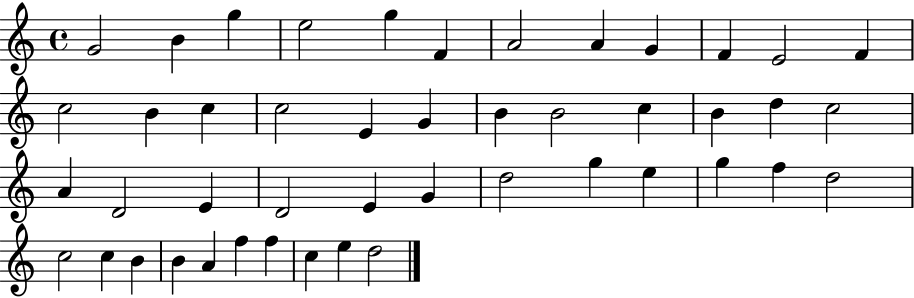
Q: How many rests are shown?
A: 0